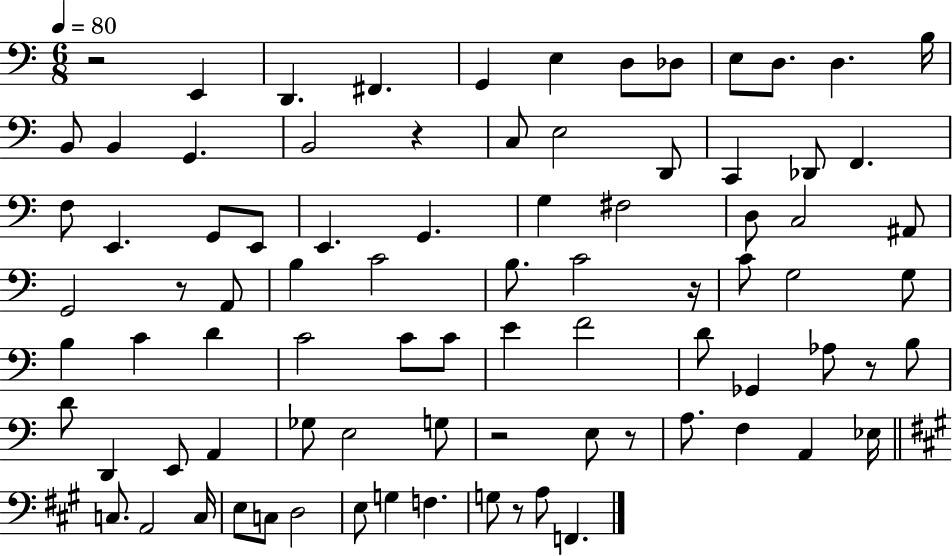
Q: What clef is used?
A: bass